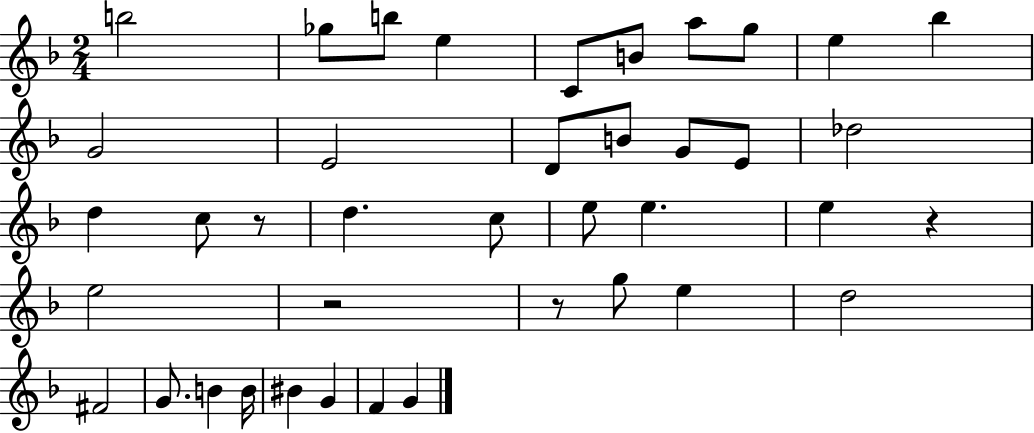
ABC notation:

X:1
T:
M:2/4
L:1/8
K:F
=b4 | _g =b e2 | C =B a g | e2 b2 |
G4 | E4 | D =B G E | _d4 |
d2 c z | d3 c | e e3 | e2 z2 |
e4 | z4 | z g e2 | d4 |
^F4 | G3/2 =B2 =B/2 | ^B2 G2 | F2 G2 |]